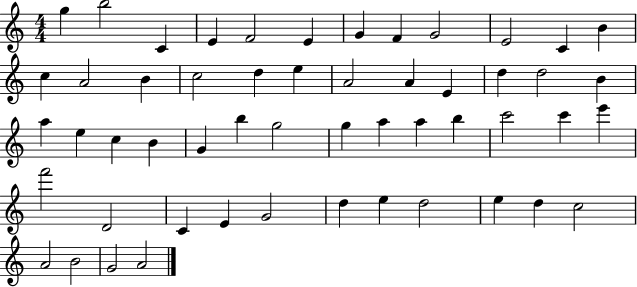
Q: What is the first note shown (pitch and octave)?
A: G5